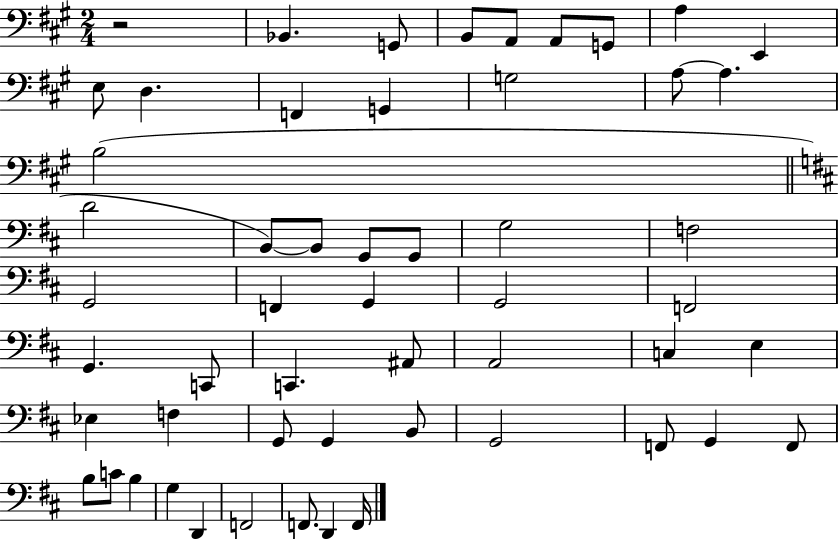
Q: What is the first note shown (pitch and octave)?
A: Bb2